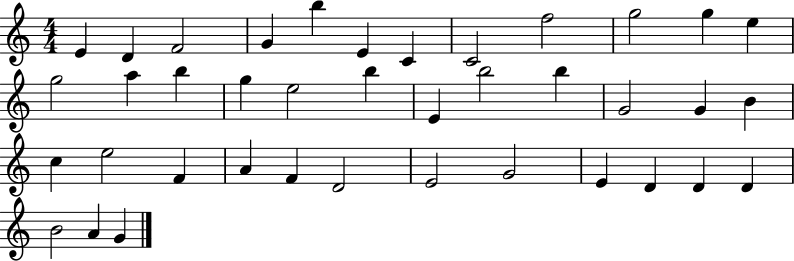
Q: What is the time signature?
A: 4/4